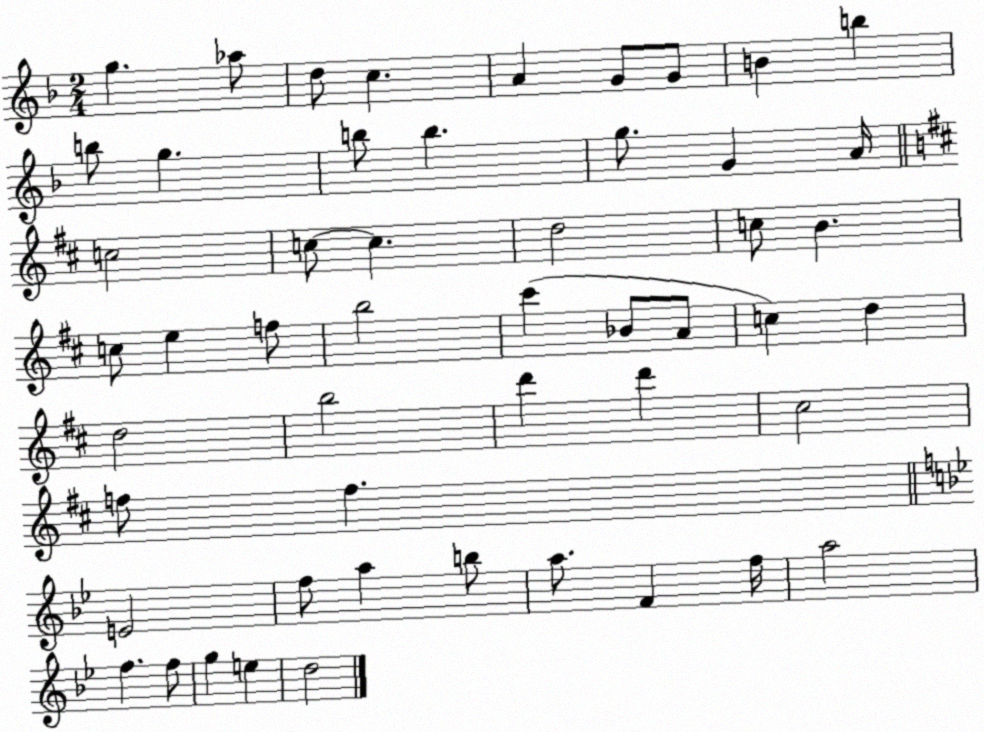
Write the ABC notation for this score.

X:1
T:
M:2/4
L:1/8
K:F
g3 _a | d c3 | A2 G G | =B2 =b2 |
=b g3 | =b =b3 | g3/2 G2 A/2 ||
K:D
=c4 | =c- =c3 | d4 | =c B3 |
=c e2 =f | b4 | (c'2 _B A | =c2) d2 |
d4 | b4 | d'2 d'2 | c4 |
=f =f3 ||
K:Gm
=E4 | f a2 =b | a3/2 F2 f/2 | a4 |
f3 f | g2 =e2 | d4 |]